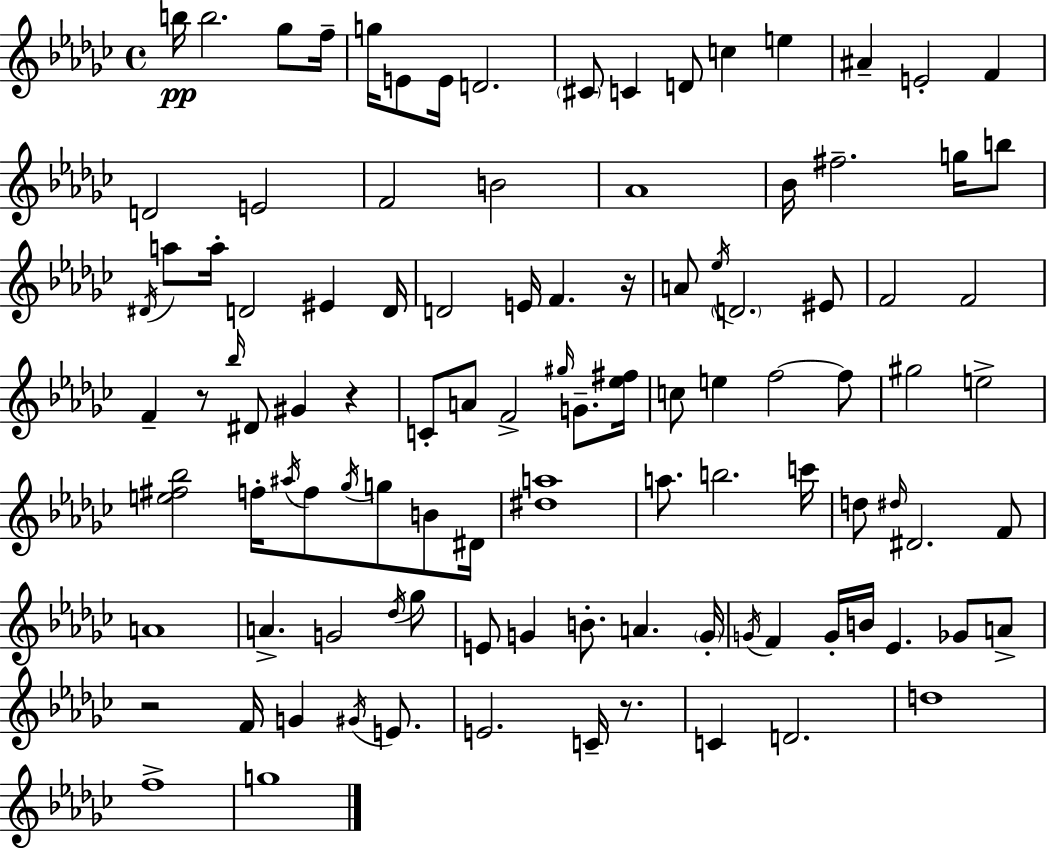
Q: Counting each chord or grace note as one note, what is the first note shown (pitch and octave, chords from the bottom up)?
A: B5